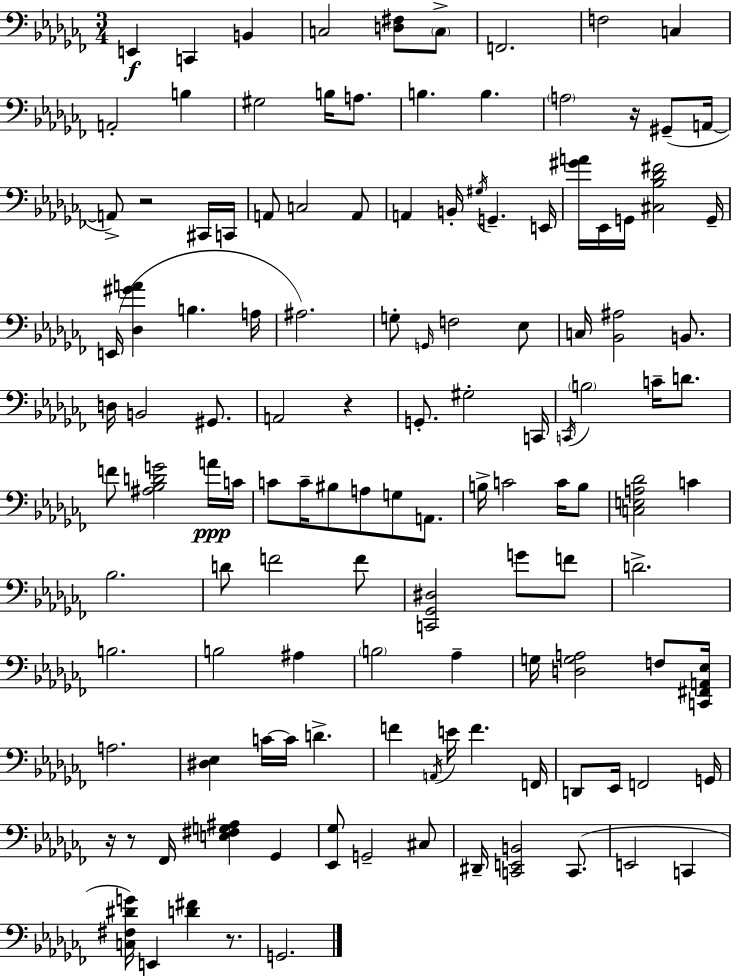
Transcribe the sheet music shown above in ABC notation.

X:1
T:
M:3/4
L:1/8
K:Abm clef=bass
!f!=E,,2 =C,,2 =B,,2 | =C,4 [=D,^F,] !accent!=C, | =F,,6 | =F,4 =C,2 |
.=A,,4 =B,2 | ^G,4 =B,/2 =A,3/2 | =B,3 =B,3 | =A,4 z/2 (!tenuto!^G,, =A,,/2- |
!accent!=A,,) z4 ^C,,/2 =C,,/2 | =A,, =C,4 =A,, | =A,,2 .=B,,/2 {/^G,/2} !tenuto!=G,,3 =E,,/2 | [^G=A]/2 E,,/2 =G,,/2 [^C,B,D^F]4 !tenuto!=G,,/2 |
(=E,,/2 [D,^G=A]2 =B,3 =A,/2 | ^A,6) | .=G, {=G,,/2} =F,4 E, | =C,/2 [B,,^A,]4 =B,,3/2 |
=D,/2 =B,,4 ^G,,3/2 | =A,,4 z2 | .=G,,3/2 .^G,4 =C,,/2 | {/=C,,/2} =B,4 !tenuto!=C/2 =D3/2 |
=F [^A,B,=D=G]4 !ppp!=A/2 =C/2 | =C !tenuto!=C/2 ^B, =A, =G, =A,,3/2 | !accent!=B,/2 =C4 =C/2 =B, | [=C,=E,=A,D]4 =C2 |
B,6 | =D =F4 =F | [=C,,G,,^D,]4 =G =F | !accent!=D6 |
=B,6 | =B,4 ^A,2 | =B,4 !tenuto!A,2 | =G,/2 [=D,=G,=A,]4 =F, [=C,,^F,,=A,,E,]/2 |
=A,6 | [^D,E,]2 =C/2- =C/2 !accent!=D3 | =F2 {/=A,,/2} =E/2 =F3 =F,,/2 | =D,, E,,/2 =F,,4 =G,,/2 |
z/2 z F,,/2 [=E,^F,=G,^A,]2 _G,,2 | [E,,G,] !tenuto!=G,,4 ^C, | !tenuto!^D,,/2 [=C,,=E,,=B,,]4 (=C,,3/2 | =E,,4 =C,,2 |
[=C,^F,^D=G]/2) =E,,2 [=D^F]2 z3/2 | =G,,6 |]